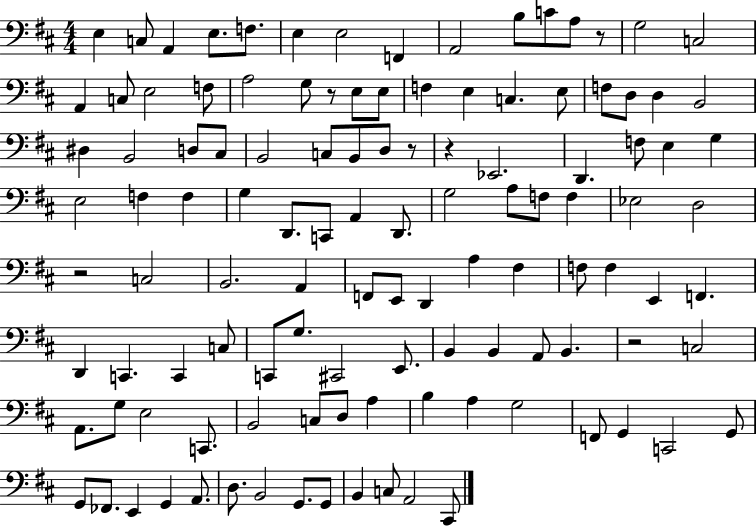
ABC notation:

X:1
T:
M:4/4
L:1/8
K:D clef=bass
E,2 =C, A,,2 E,3/2 =F,3/2 | E,2 E,4 =F,,2 | A,,4 B, =C A, z | G,4 =C,4 |
A,,2 =C, E,4 =F, | A,4 G, z E, E, | =F,2 E,2 =C,3 E, | =F, D, D,2 B,,4 |
^D,2 B,,4 =D, C, | B,,4 =C, B,, D, z | z2 _E,,6 | D,,3 =F, E,2 G,2 |
E,4 =F,2 =F,2 | G,2 D,,3/2 =C,, A,,2 D,,3/2 | G,4 A, =F, =F,2 | _E,4 D,4 |
z4 =C,4 | B,,6 A,,2 | =F,, E,, D,,2 A,2 ^F,2 | =F, =F,2 E,,2 =F,,3 |
D,,2 =C,,3 =C,,2 =C, | =C,, G,3/2 ^C,,4 E,,3/2 | B,,2 B,,2 A,, B,,3 | z4 =C,4 |
A,,3/2 G, E,4 =C,,3/2 | B,,4 =C, D, A,2 | B,2 A,2 G,4 | =F,, G,,2 =C,,4 G,, |
G,, _F,,3/2 E,,2 G,,2 A,,3/2 | D,3/2 B,,4 G,,3/2 G,, | B,,2 =C, A,,4 ^C,, |]